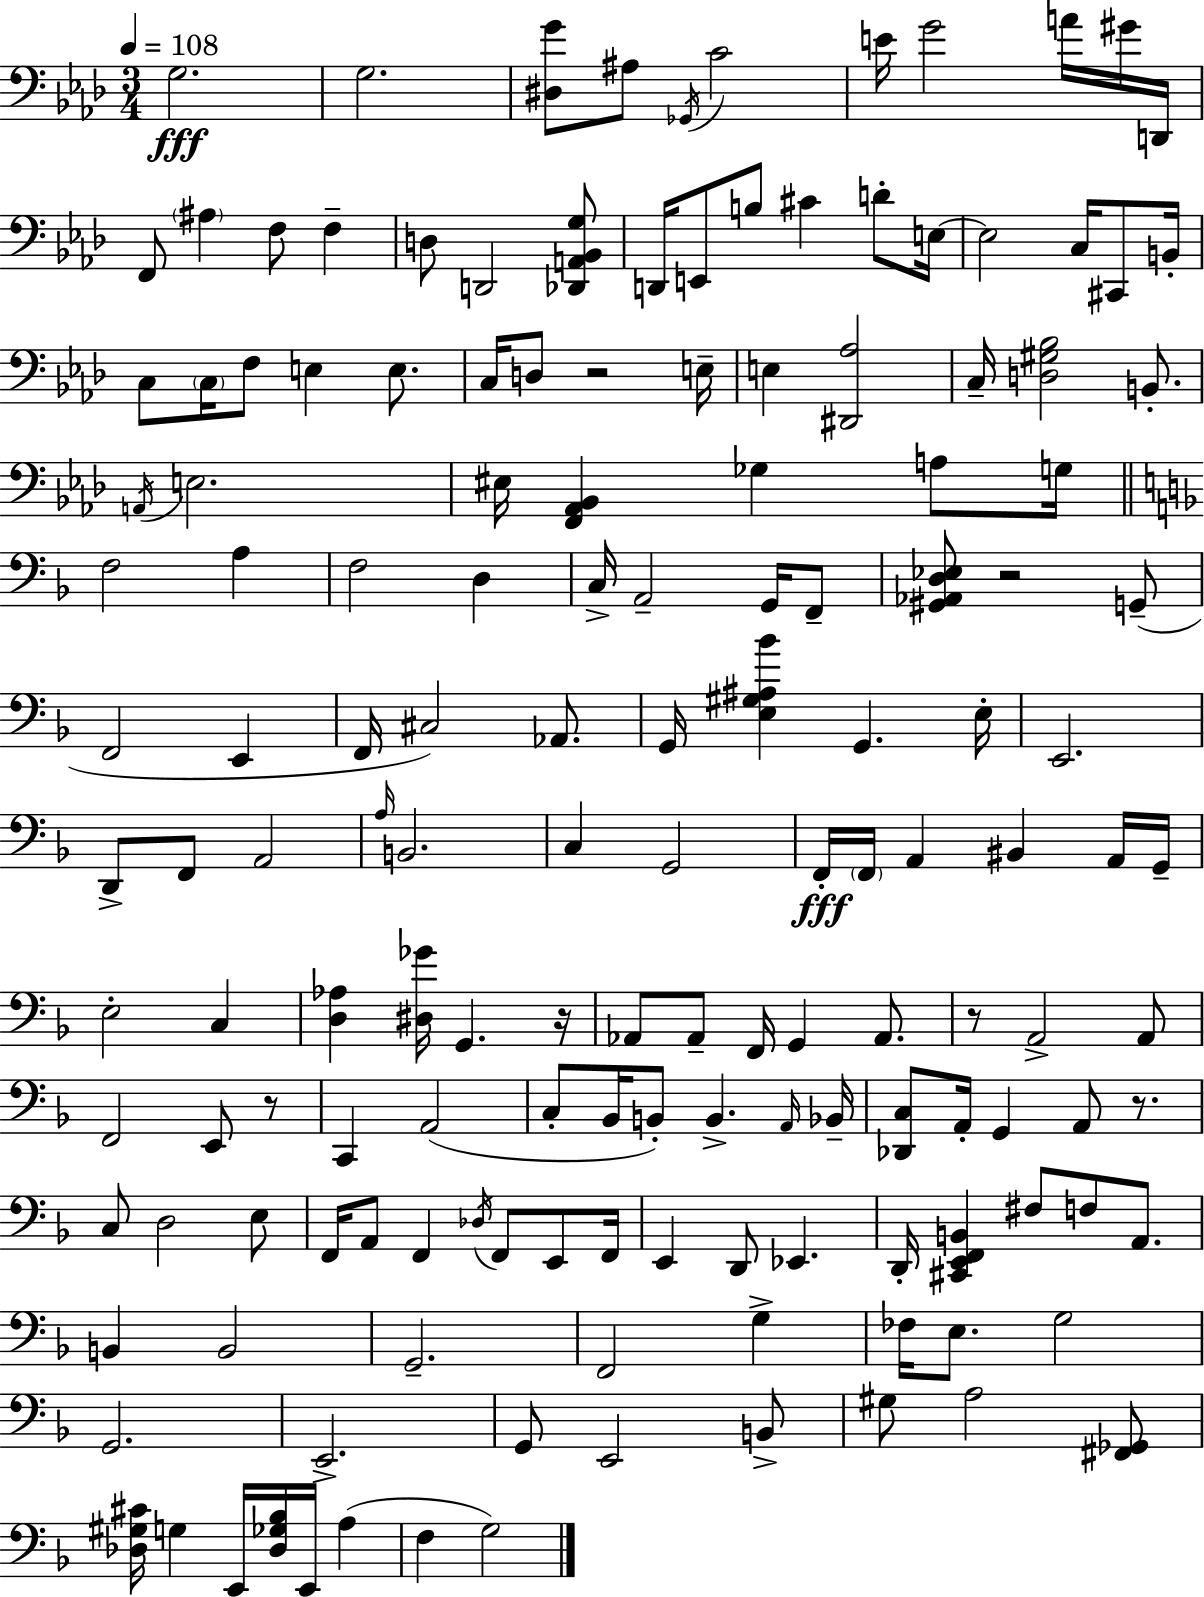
X:1
T:
M:3/4
L:1/8
Q:1/4=108
K:Ab clef=bass
!fff!G,6 | G,6 | [^D,G] ^A, {/_G,,/2} C4 | =E/2 G4 =A/2 ^G/2 =D,,/2 |
F,, ^A,2 F, !tenuto!F,2 | =D, =D,,4 [_D,,=A,,B,,G,] | =D,,/2 =E,, =B, ^C2 .=D =E,/2- | =E,4 C,/2 ^C,, .=B,,/2 |
C, C,/2 F, =E,2 =E,3/2 | C,/2 =D, z4 !tenuto!=E,/2 | =E,2 [^D,,A,]4 | !tenuto!C,/2 [=D,^G,B,]4 .=B,,3/2 |
{/=A,,/2} =E,6 | ^E,/2 [F,,A,,B,,]2 _G,2 =A, =G,/2 ||
K:F clef=bass
F,4 A,2 | F,4 D,2 | !accent!C,/2 !tenuto!A,,4 G,,/2 !tenuto!F,, | [^G,,_A,,D,_E,] z4 (!tenuto!=G,, |
F,,4 E,,2 | F,,/2 ^C,4) _A,,3/2 | G,,/2 [E,^G,^A,B]2 =G,,3 .E,/2 | E,,6 |
!accent!D,, F,, A,,4 | {A,/2} =B,,6 | C,2 G,,4 | !fff!.F,,/2 F,,/2 A,,2 ^B,,2 A,,/2 !tenuto!G,,/2 |
.E,4 C,2 | [D,_A,]2 [^D,_G]/2 =G,,3 z/2 | _A,, !tenuto!_A,, F,,/2 G,,2 _A,,3/2 | z !accent!A,,4 A,, |
F,,4 E,, z | C,,2 (A,,4 | .C, B,,/2 .=B,,) !accent!=B,,3 {A,,/2} !tenuto!_B,,/2 | [_D,,C,] .A,,/2 G,,2 A,, z3/2 |
C, D,4 E, | F,,/2 A,, F,,2 {/_D,/2} F,, E,, F,,/2 | E,,2 D,, _E,,3 | .D,,/2 [^C,,E,,F,,=B,,]2 ^F, =F, A,,3/2 |
=B,,2 =B,,4 | !tenuto!G,,6 | F,,4 !accent!G,2 | _F,/2 E,3/2 G,4 |
G,,6 | !accent!E,,6 | G,, E,,4 !accent!=B,, | ^G, A,4 [^F,,_G,,] |
[_D,^G,^C]/2 =G,2 E,,/2 [_D,_G,B,]/2 E,,/2 (A,2 | F,2 G,4) |]